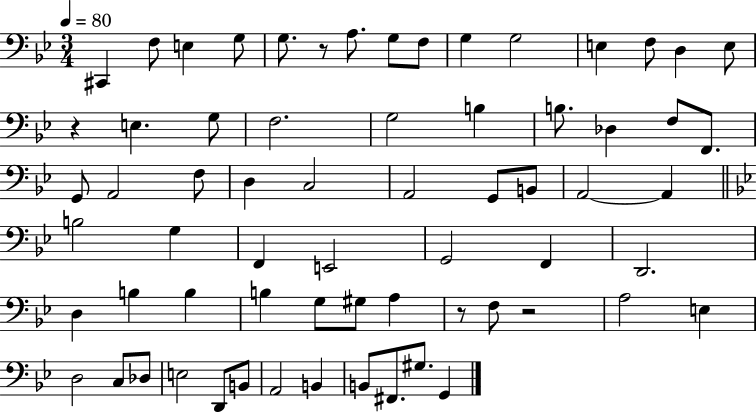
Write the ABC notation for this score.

X:1
T:
M:3/4
L:1/8
Q:1/4=80
K:Bb clef=bass
^C,,2 F, =E,2 G, | G,3/2 z A,3/2 G, F, | G,2 G,4 | =E,2 F, D,2 =E, |
z2 =E,3 G, | F,6 | G,4 =B,2 | =B,3/2 _D,2 F, F,,3/2 |
G,, A,,4 F, | D,2 C,4 | A,,4 G,, =B,, | A,,4- A,,2 ||
K:Gm clef=bass
=B,4 G,2 | F,,2 =E,,4 | G,,4 F,,2 | D,,6 |
D,2 =B,2 =B,2 | =B,2 G, ^G, A,2 | z F, z4 | A,4 =E,2 |
D,4 C, _D, | =E,4 D,, =B,, | A,,4 =B,,2 | =B,, ^F,,3/2 ^G,3/2 =G,,2 |]